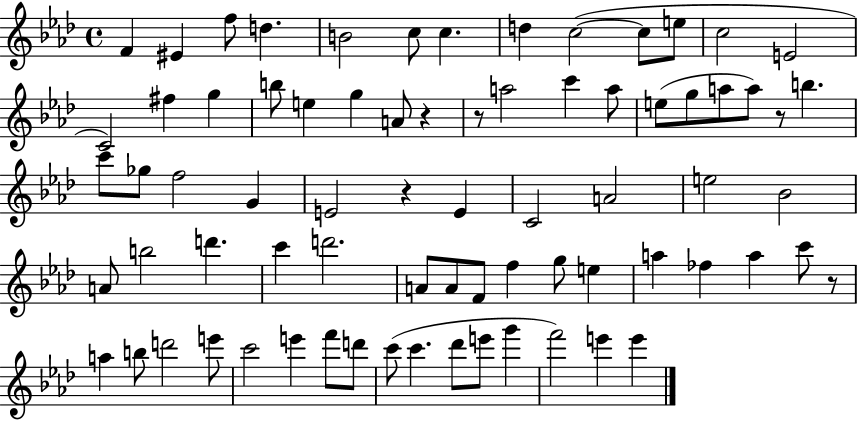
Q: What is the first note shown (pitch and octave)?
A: F4